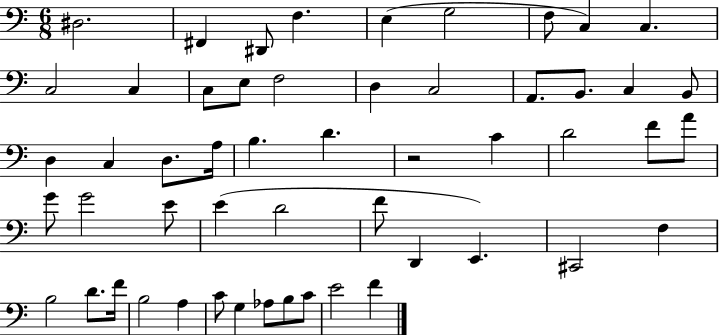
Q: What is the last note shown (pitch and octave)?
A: F4